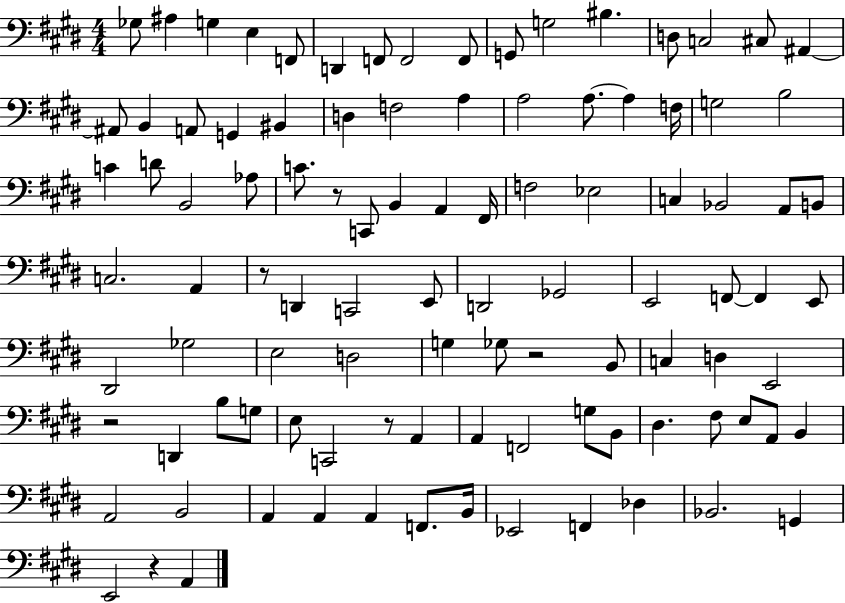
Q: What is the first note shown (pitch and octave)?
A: Gb3